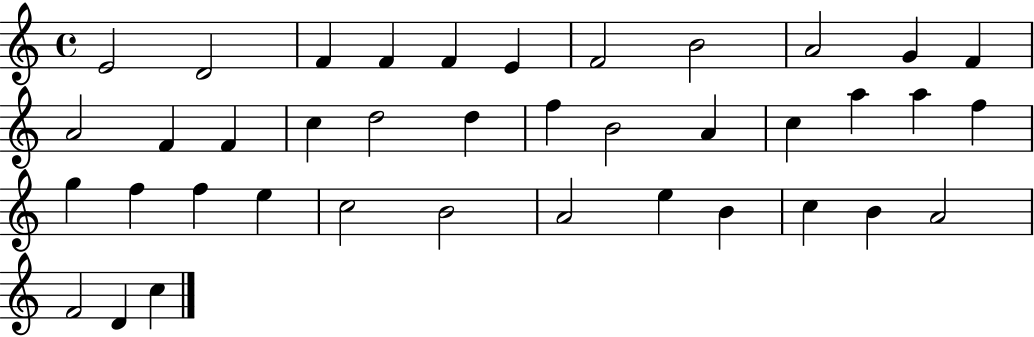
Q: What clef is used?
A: treble